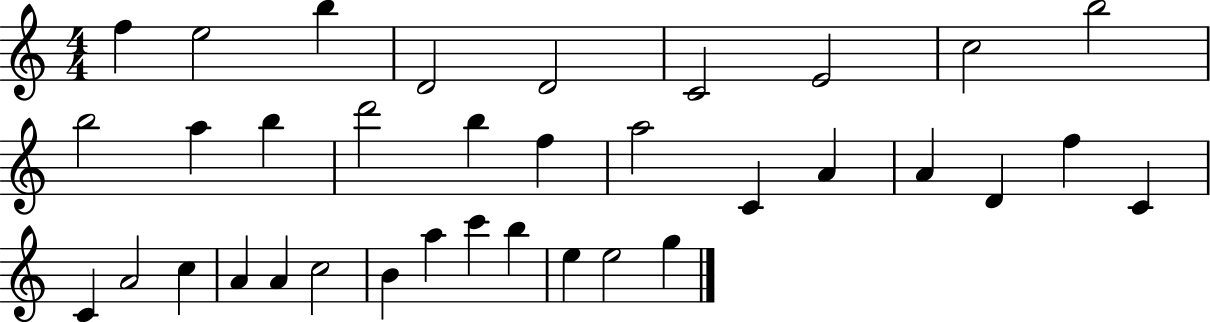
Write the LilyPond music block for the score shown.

{
  \clef treble
  \numericTimeSignature
  \time 4/4
  \key c \major
  f''4 e''2 b''4 | d'2 d'2 | c'2 e'2 | c''2 b''2 | \break b''2 a''4 b''4 | d'''2 b''4 f''4 | a''2 c'4 a'4 | a'4 d'4 f''4 c'4 | \break c'4 a'2 c''4 | a'4 a'4 c''2 | b'4 a''4 c'''4 b''4 | e''4 e''2 g''4 | \break \bar "|."
}